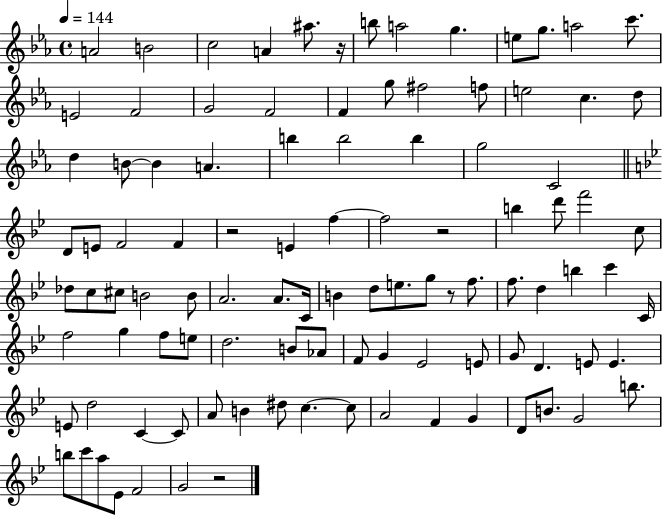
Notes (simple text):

A4/h B4/h C5/h A4/q A#5/e. R/s B5/e A5/h G5/q. E5/e G5/e. A5/h C6/e. E4/h F4/h G4/h F4/h F4/q G5/e F#5/h F5/e E5/h C5/q. D5/e D5/q B4/e B4/q A4/q. B5/q B5/h B5/q G5/h C4/h D4/e E4/e F4/h F4/q R/h E4/q F5/q F5/h R/h B5/q D6/e F6/h C5/e Db5/e C5/e C#5/e B4/h B4/e A4/h. A4/e. C4/s B4/q D5/e E5/e. G5/e R/e F5/e. F5/e. D5/q B5/q C6/q C4/s F5/h G5/q F5/e E5/e D5/h. B4/e Ab4/e F4/e G4/q Eb4/h E4/e G4/e D4/q. E4/e E4/q. E4/e D5/h C4/q C4/e A4/e B4/q D#5/e C5/q. C5/e A4/h F4/q G4/q D4/e B4/e. G4/h B5/e. B5/e C6/e A5/e Eb4/e F4/h G4/h R/h